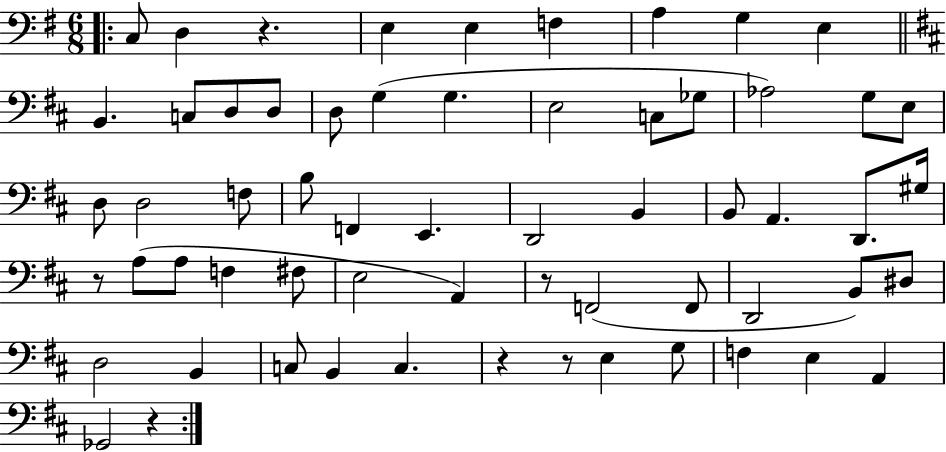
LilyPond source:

{
  \clef bass
  \numericTimeSignature
  \time 6/8
  \key g \major
  \repeat volta 2 { \bar ".|:" c8 d4 r4. | e4 e4 f4 | a4 g4 e4 | \bar "||" \break \key d \major b,4. c8 d8 d8 | d8 g4( g4. | e2 c8 ges8 | aes2) g8 e8 | \break d8 d2 f8 | b8 f,4 e,4. | d,2 b,4 | b,8 a,4. d,8. gis16 | \break r8 a8( a8 f4 fis8 | e2 a,4) | r8 f,2( f,8 | d,2 b,8) dis8 | \break d2 b,4 | c8 b,4 c4. | r4 r8 e4 g8 | f4 e4 a,4 | \break ges,2 r4 | }
}